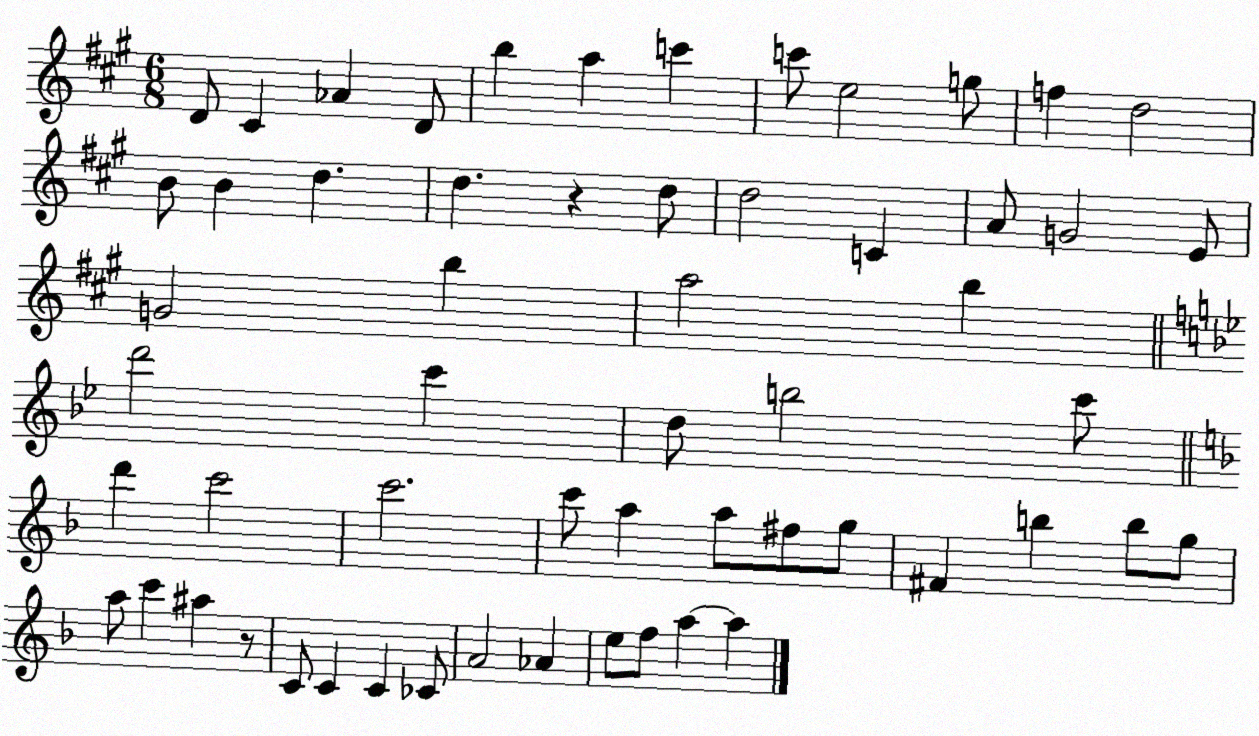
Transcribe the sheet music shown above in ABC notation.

X:1
T:
M:6/8
L:1/8
K:A
D C2 _A2 D | b2 a2 =c'2 | =c' e4 =g | =f2 d4 |
B B2 d3 | d3 z2 d | d4 =C2 | A =G4 E |
=G4 b2 | a4 b2 ||
K:Bb
d'4 c'2 | d =b4 c' ||
K:F
d'2 c'4 | c'6 | c' a2 a ^f g | ^F2 =b2 =b g |
a c'2 ^a2 z | C C2 C2 _C | A4 _A2 | e f a2- a2 |]